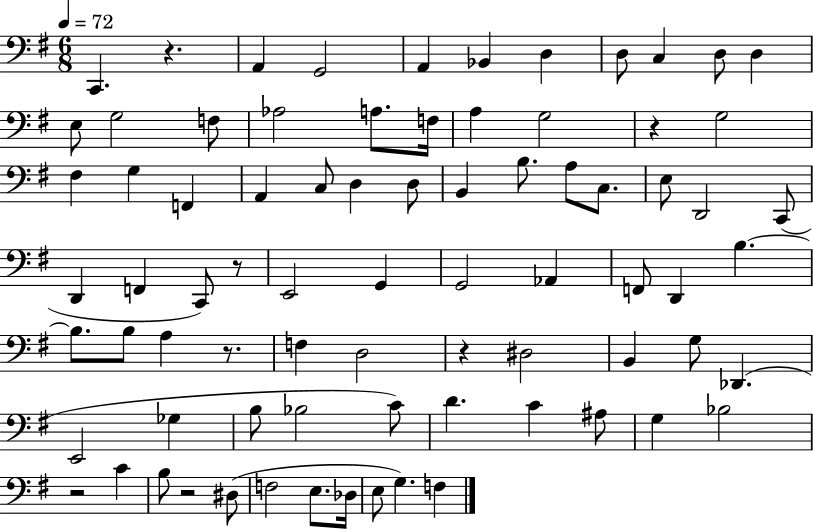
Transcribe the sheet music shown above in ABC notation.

X:1
T:
M:6/8
L:1/8
Q:1/4=72
K:G clef=bass
C,,3 z3 | A,,2 G,,4 | A,,2 _B,,2 D,2 | D, C,2 D, D,2 |
E, G,4 =F, | _A,4 =A,3/2 =F,/2 | A,2 G,4 | z2 G,4 |
F,2 G,2 =F,,2 | A,,2 C, D,2 D, | B,,2 B,3/2 A, C,3/2 | E, D,,4 (C,, |
D,,2 =F,,2 C,,) z | E,,4 G,,2 | G,,4 _A,,2 | =F,, D,,2 B,3- |
B,3/2 B, A,2 z3/2 | =F,2 D,4 | z2 ^D,4 | B,,2 G, (_D,,3 |
E,,4 _G,2 | B, _B,4 C) | D3 C2 ^A, | G,2 _B,4 |
z4 C2 | B, z4 (^D, | =F,4 E,3/2 _D,/2 | E, G,3) =F,2 |]